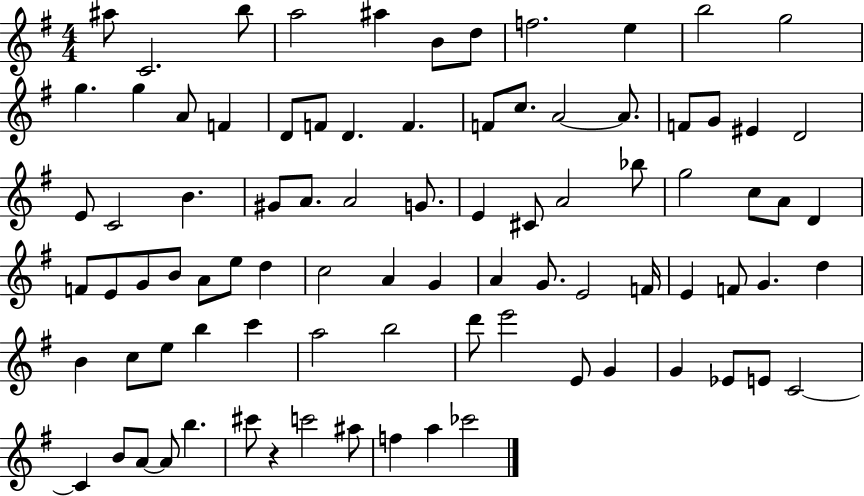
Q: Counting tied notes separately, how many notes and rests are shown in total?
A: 87